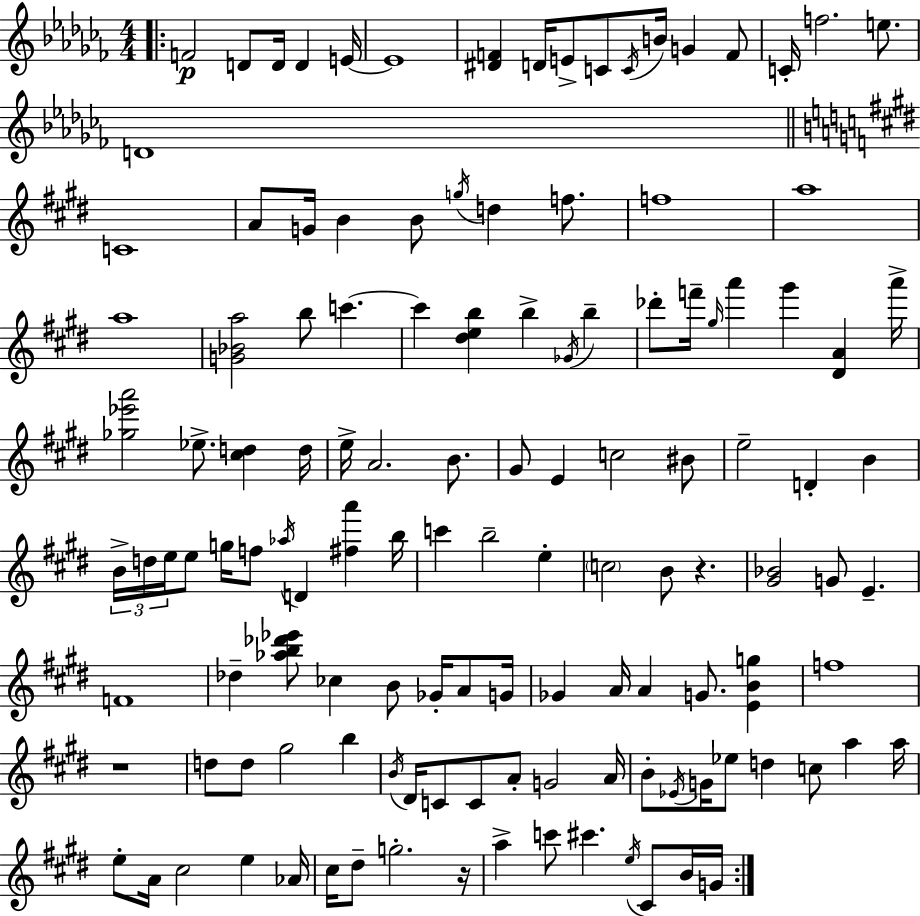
X:1
T:
M:4/4
L:1/8
K:Abm
|: !p!=F4 =D =D/2 =D2 =E/2- | =E8 | [^D=F]2 =D/2 !accent!=E =C {/=C/2} =B/2 =G2 =F | .=C/2 =f6 =e3/2 |
=D8 ||
K:E
=C8 | A =G/2 B2 B {/=g/2} =d2 =f3/2 | =f8 | a8 |
a8 | [=G_Ba]4 =b =c'3- | =c'2 [deb]2 !accent!b2 {/_G/2} !tenuto!b2 | ._d' !tenuto!=f'/2 {g/2} a'2 g'2 [^DA]2 !accent!a'/2 |
[_g_e'a']4 !accent!_e3/2 [c=d]2 =d/2 | !accent!e/2 A6 B3/2 | G E2 =c4 ^B | !tenuto!e4 .=D2 B2 |
(3!accent!B/2 =d/2 e/2 e =g/2 =f {/_a/2} =D2 [^f=a']2 b/2 | =c'2 !tenuto!b4 .e2 | =c4 B z3 | [G_B]4 =G !tenuto!E3 |
=F8 | !tenuto!_d2 [_ab_d'_e'] _c2 B ._G/2 =A =G/2 | _G2 A/2 A2 =G3/2 [EB=g]2 | =f8 |
z8 | =d =d g4 b2 | {/B/2} D/2 =C =C .A =G4 A/2 | .B {/_E/2} =G/2 _e =d2 =c a2 a/2 |
.e A/2 c4 e2 _A/2 | c/2 !tenuto!d .=g6 z/2 | !accent!a2 =c' ^c'3 {/e/2} ^C B/2 =G/2 :|